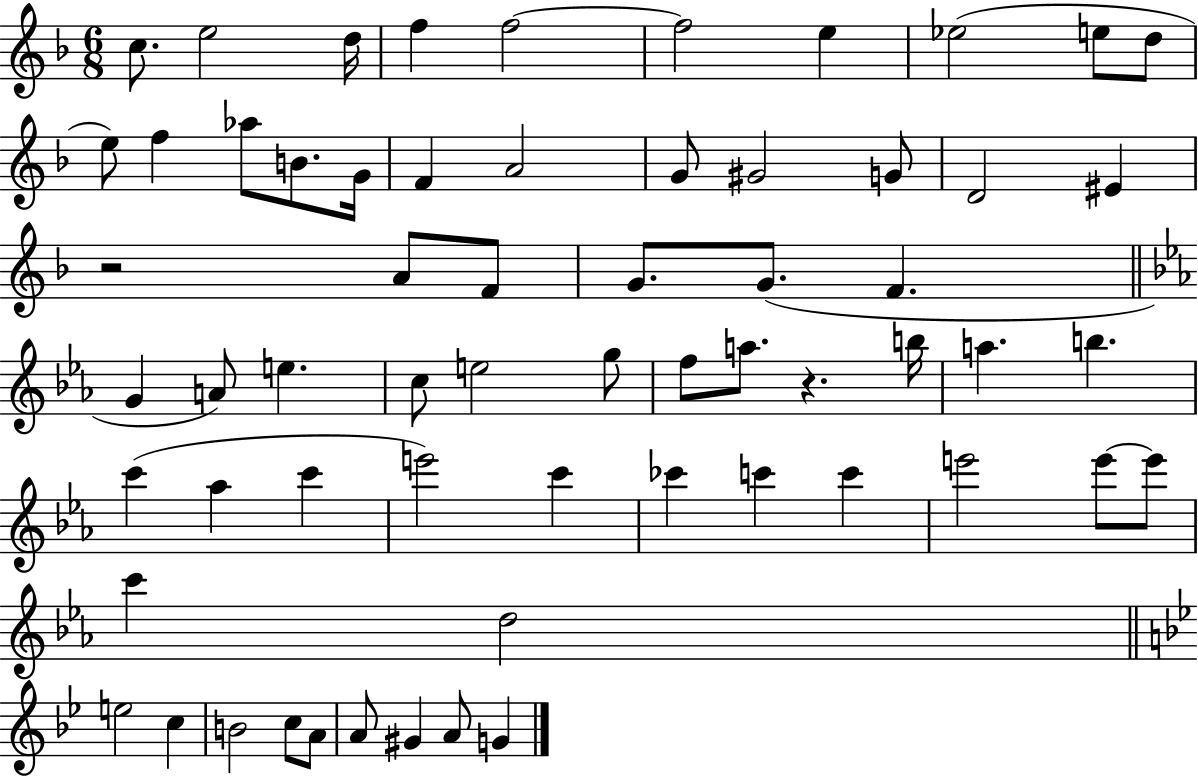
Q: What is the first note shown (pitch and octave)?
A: C5